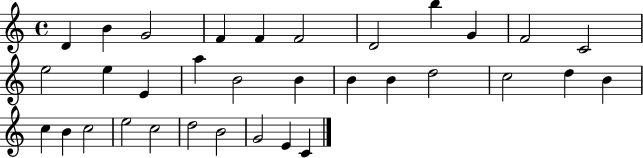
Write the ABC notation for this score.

X:1
T:
M:C
L:1/8
K:C
D2 B2 G4 | F2 F2 F4 | D4 b2 G2 | F4 C4 |
e4 e2 E2 | a2 B4 B2 | B2 B2 d4 | c4 d2 B2 |
c2 B2 c4 | e4 c4 | d4 B4 | G4 E2 C2 |]